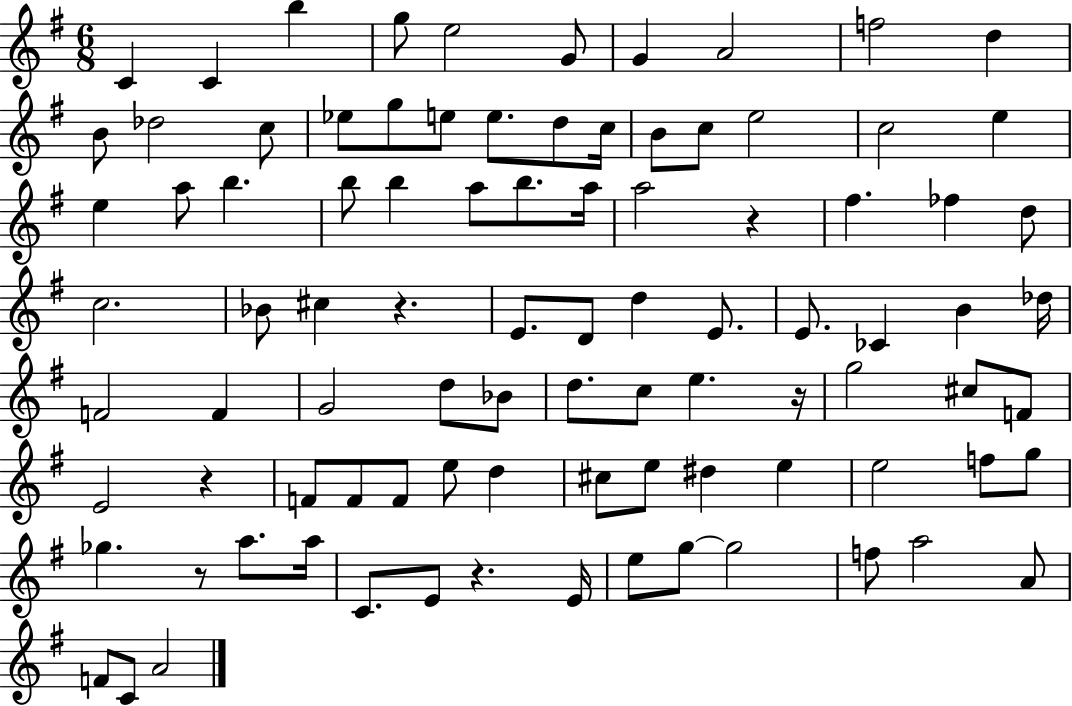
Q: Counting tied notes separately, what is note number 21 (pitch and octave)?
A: C5